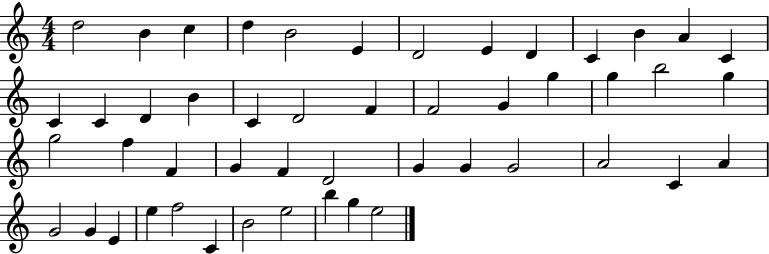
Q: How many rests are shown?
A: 0